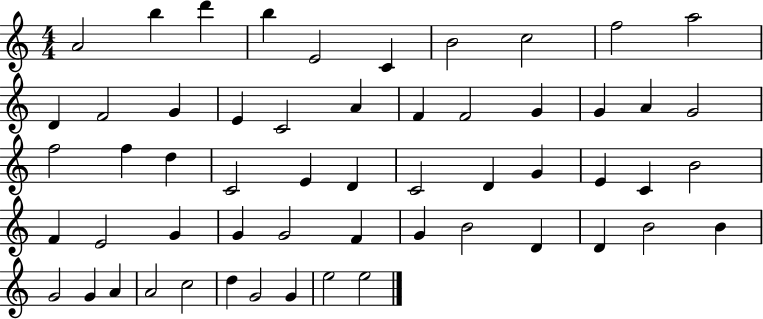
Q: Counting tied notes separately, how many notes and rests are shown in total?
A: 56